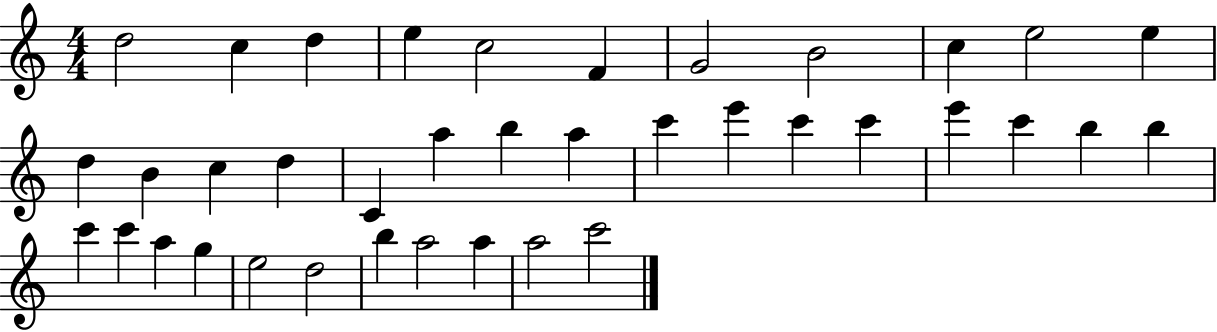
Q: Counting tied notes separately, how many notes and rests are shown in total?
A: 38